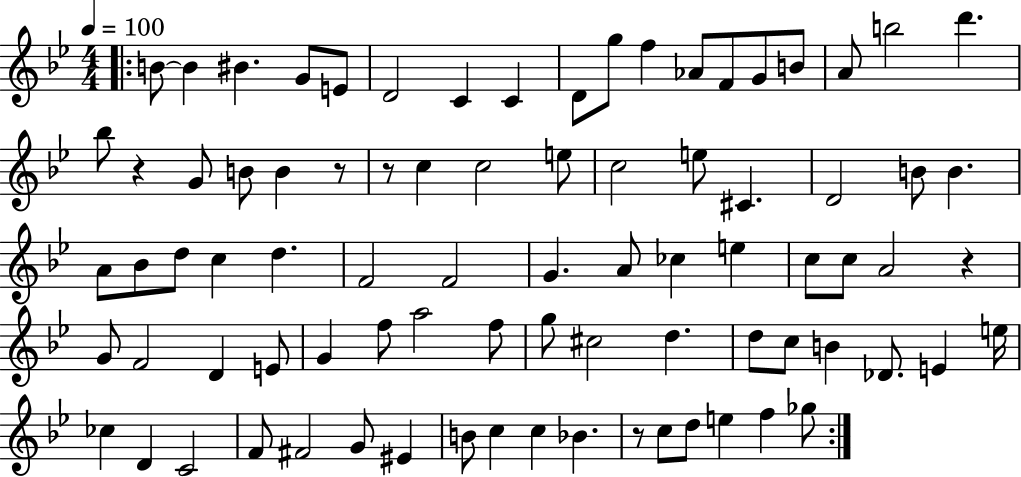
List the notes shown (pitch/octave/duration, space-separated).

B4/e B4/q B#4/q. G4/e E4/e D4/h C4/q C4/q D4/e G5/e F5/q Ab4/e F4/e G4/e B4/e A4/e B5/h D6/q. Bb5/e R/q G4/e B4/e B4/q R/e R/e C5/q C5/h E5/e C5/h E5/e C#4/q. D4/h B4/e B4/q. A4/e Bb4/e D5/e C5/q D5/q. F4/h F4/h G4/q. A4/e Cb5/q E5/q C5/e C5/e A4/h R/q G4/e F4/h D4/q E4/e G4/q F5/e A5/h F5/e G5/e C#5/h D5/q. D5/e C5/e B4/q Db4/e. E4/q E5/s Cb5/q D4/q C4/h F4/e F#4/h G4/e E#4/q B4/e C5/q C5/q Bb4/q. R/e C5/e D5/e E5/q F5/q Gb5/e